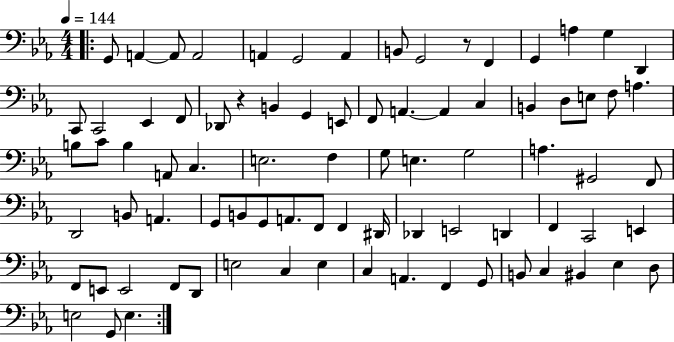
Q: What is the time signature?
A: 4/4